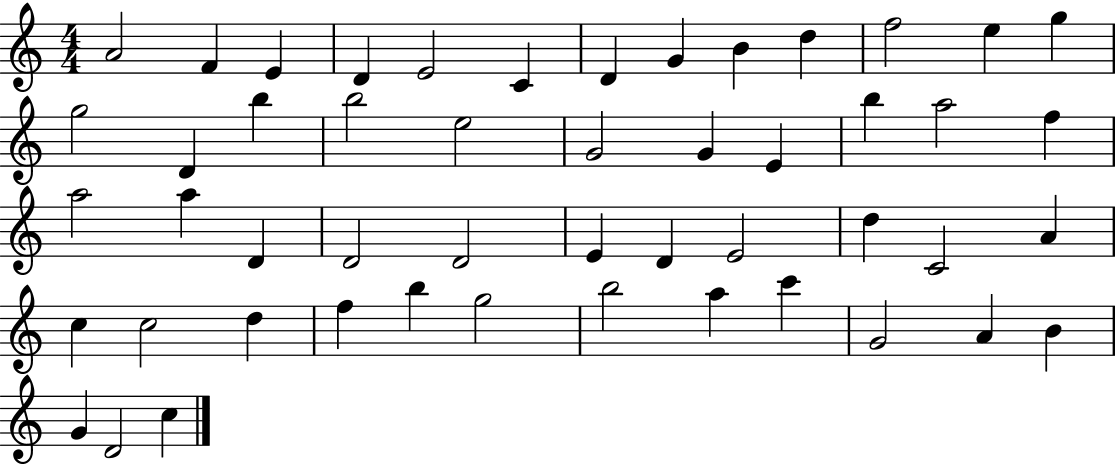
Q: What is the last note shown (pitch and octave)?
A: C5